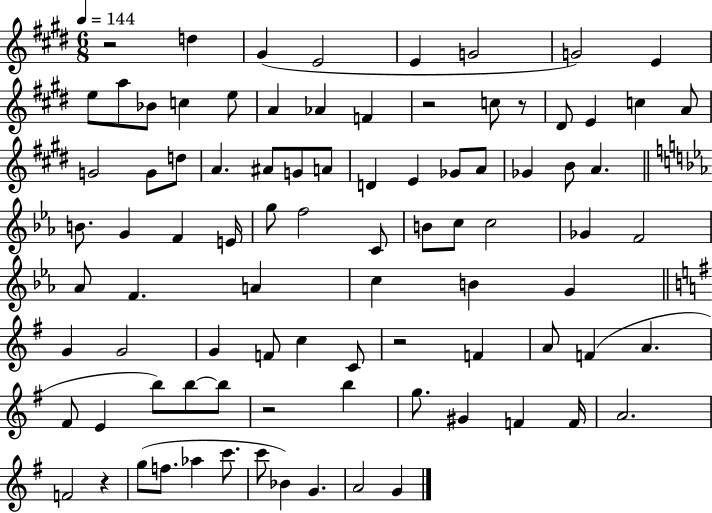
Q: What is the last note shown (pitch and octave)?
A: G4